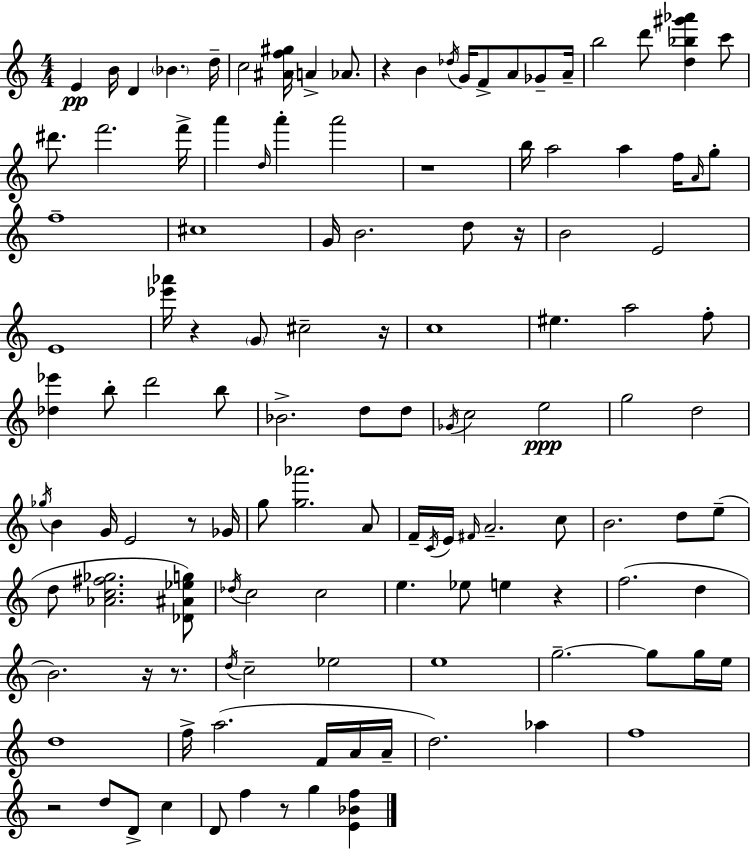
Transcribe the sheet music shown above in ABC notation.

X:1
T:
M:4/4
L:1/8
K:C
!pp!E2 B/2 D2 _B3 !tenuto!d/2 | c4 [^Af^g]/2 !accent!=A2 _A3/2 | z2 B2 {/_d/2} G/2 !accent!F A !tenuto!_G !tenuto!A/2 | b4 d' [d_b^g'_a']2 c' |
^d'3/2 f'6 !accent!f'/2 | a'2 {d/2} .a'2 a'4 | z8 | b/2 a4 a2 f/2 {A/2} .g |
!tenuto!f8 | ^c8 | G/2 B6 d z/2 | B4 E4 |
E8 | [_e'_a']/2 z2 G !tenuto!^c4 z/2 | c8 | ^e3 a4 .f |
[_d_e']2 .b =d'4 b | !accent!_B6 d d | {/_G/2} c4 !ppp!e4 | g4 d4 |
{/_g/2} B2 =G/2 E4 z _G/2 | g [g_a']6 =A | !tenuto!F/2 {/C/2} E/2 {^F/2} !tenuto!A6 c | B6 d (!tenuto!e |
d [_Ac^f_g]6 [_D^A_e=g]) | {/_d/2} c4 c4 | e3 _e =e2 z2 | (f6 d2 |
B6) z/2 z3/2 | {/d/2} !tenuto!c4 _e4 | e8 | !tenuto!g6- g g/2 e/2 |
d8 | !accent!f/2 (a6 F/2 A/2 !tenuto!A/2 | d6) _a2 | f8 |
z4 d !accent!D c2 | D f2 z g2 [E_Bf]2 |]